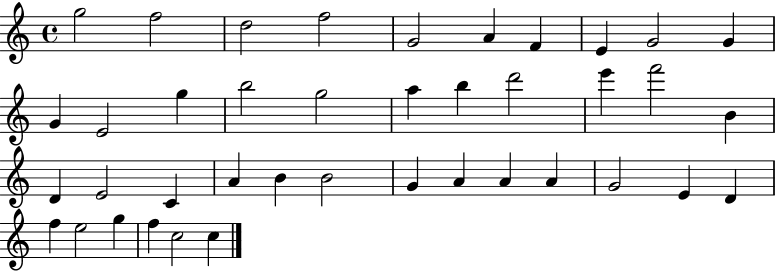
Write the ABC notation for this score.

X:1
T:
M:C
L:1/8
K:C
g4 f4 | d4 f4 | G4 A2 F2 | E2 G4 G2 |
G2 E4 g2 | b4 g4 | a2 b2 d'4 | e'2 f'4 B2 |
D2 E4 C2 | A2 B2 B4 | G2 A2 A2 A2 | G4 E2 D2 |
f2 e4 g2 | f2 c4 c2 |]